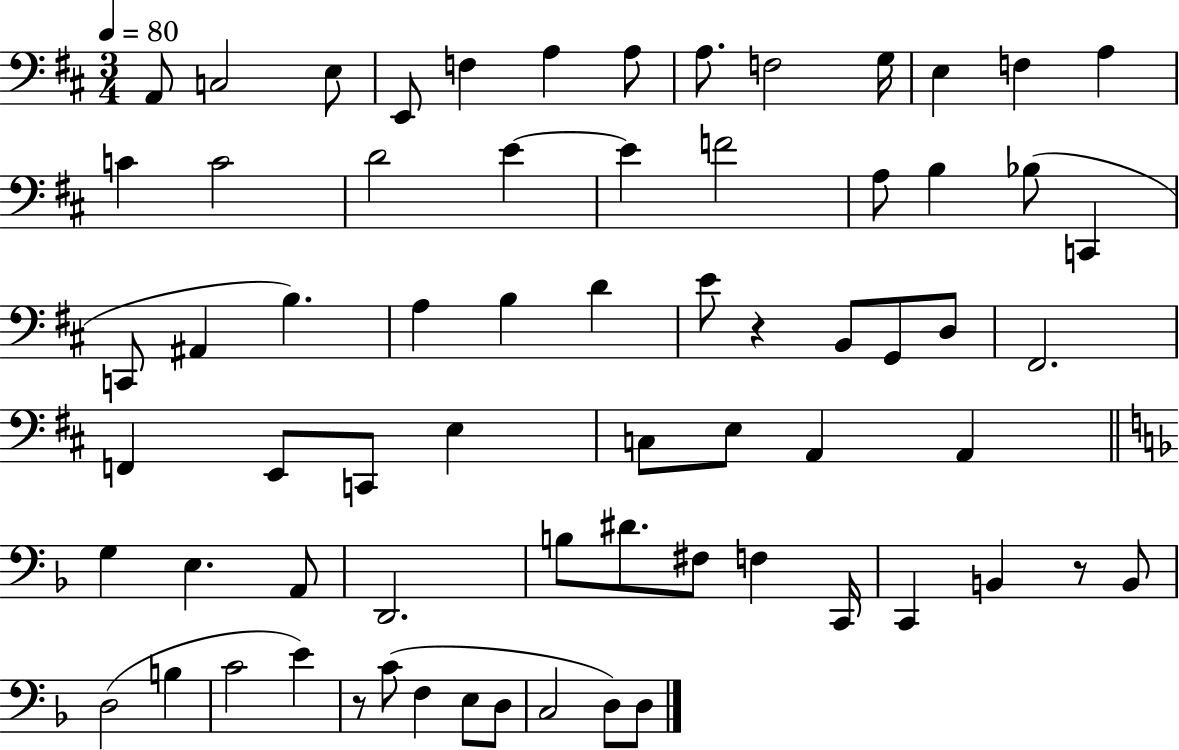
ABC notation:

X:1
T:
M:3/4
L:1/8
Q:1/4=80
K:D clef=bass
A,, =C,4 E, | E,, =F,2 A,2 A, | A,3/2 =F,4 G,/2 | E,2 =F,2 A,2 |
=C2 =C4 | D4 E2- | E2 =F4 | A, B,2 (_B, =C,,2 |
=C,, ^A,,2 B,3) | A,2 B,2 D2 | E z2 B,, G,, D, | F,,6 |
=F,,2 E,, =C,, E,2 | =C, E, A,,2 A,,2 ||
K:F clef=bass
G,2 E,3 A,, | D,,6 | =B, ^D3/2 ^F, =F,2 C,,/2 | C,,2 =B,,2 z =B,, |
(D,4 =B,2 | C4 E2) | z (C F,2 E, D, | C,4 D,) D, |]